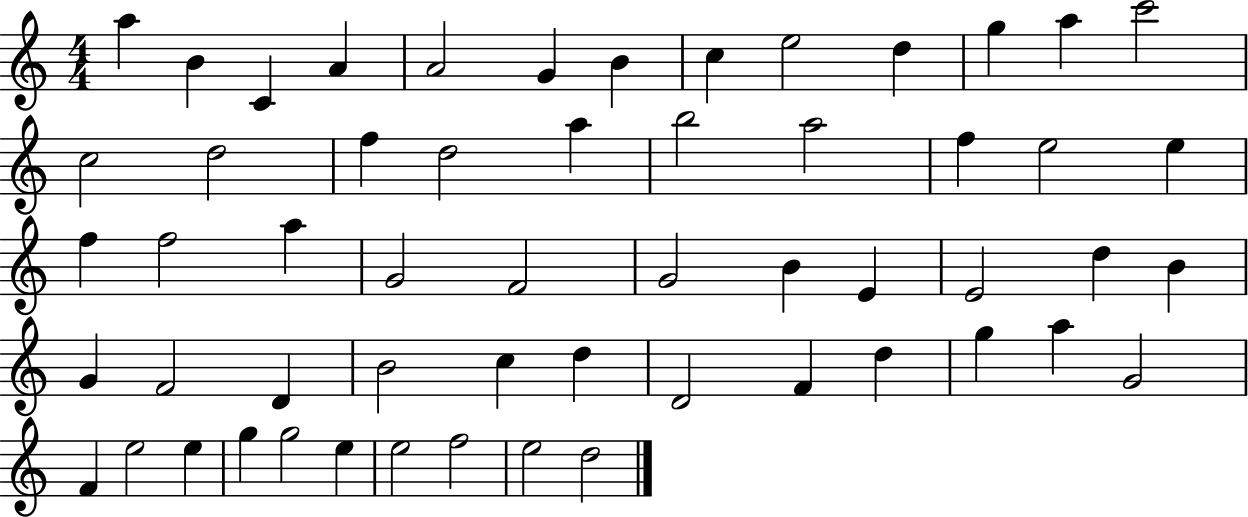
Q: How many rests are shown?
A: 0